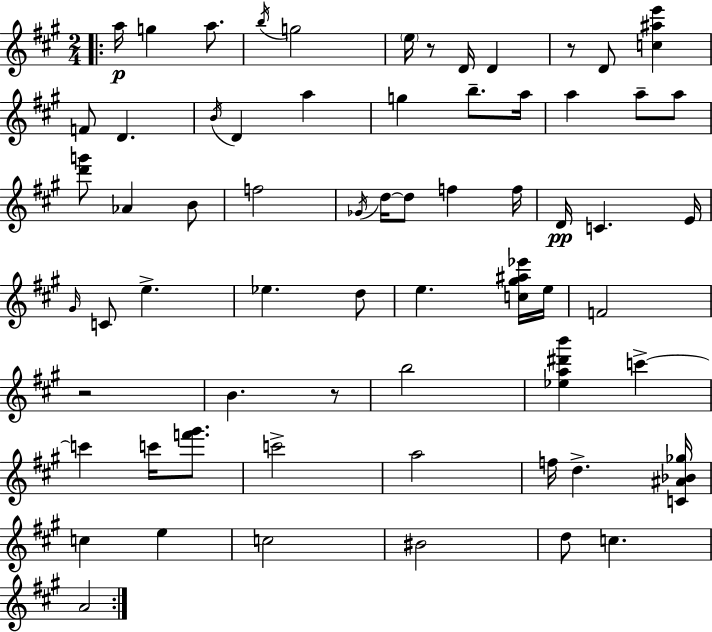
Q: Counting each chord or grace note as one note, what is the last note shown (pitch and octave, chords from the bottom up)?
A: A4